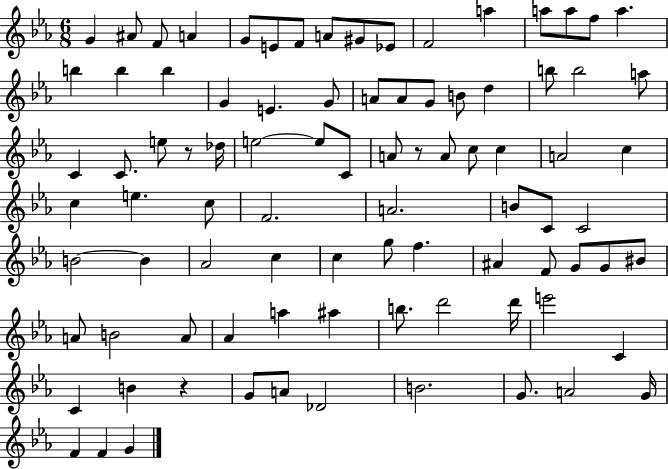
G4/q A#4/e F4/e A4/q G4/e E4/e F4/e A4/e G#4/e Eb4/e F4/h A5/q A5/e A5/e F5/e A5/q. B5/q B5/q B5/q G4/q E4/q. G4/e A4/e A4/e G4/e B4/e D5/q B5/e B5/h A5/e C4/q C4/e. E5/e R/e Db5/s E5/h E5/e C4/e A4/e R/e A4/e C5/e C5/q A4/h C5/q C5/q E5/q. C5/e F4/h. A4/h. B4/e C4/e C4/h B4/h B4/q Ab4/h C5/q C5/q G5/e F5/q. A#4/q F4/e G4/e G4/e B#4/e A4/e B4/h A4/e Ab4/q A5/q A#5/q B5/e. D6/h D6/s E6/h C4/q C4/q B4/q R/q G4/e A4/e Db4/h B4/h. G4/e. A4/h G4/s F4/q F4/q G4/q